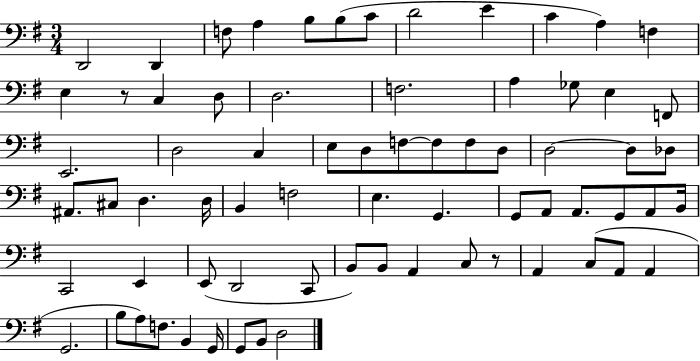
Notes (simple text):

D2/h D2/q F3/e A3/q B3/e B3/e C4/e D4/h E4/q C4/q A3/q F3/q E3/q R/e C3/q D3/e D3/h. F3/h. A3/q Gb3/e E3/q F2/e E2/h. D3/h C3/q E3/e D3/e F3/e F3/e F3/e D3/e D3/h D3/e Db3/e A#2/e. C#3/e D3/q. D3/s B2/q F3/h E3/q. G2/q. G2/e A2/e A2/e. G2/e A2/e B2/s C2/h E2/q E2/e D2/h C2/e B2/e B2/e A2/q C3/e R/e A2/q C3/e A2/e A2/q G2/h. B3/e A3/e F3/e. B2/q G2/s G2/e B2/e D3/h